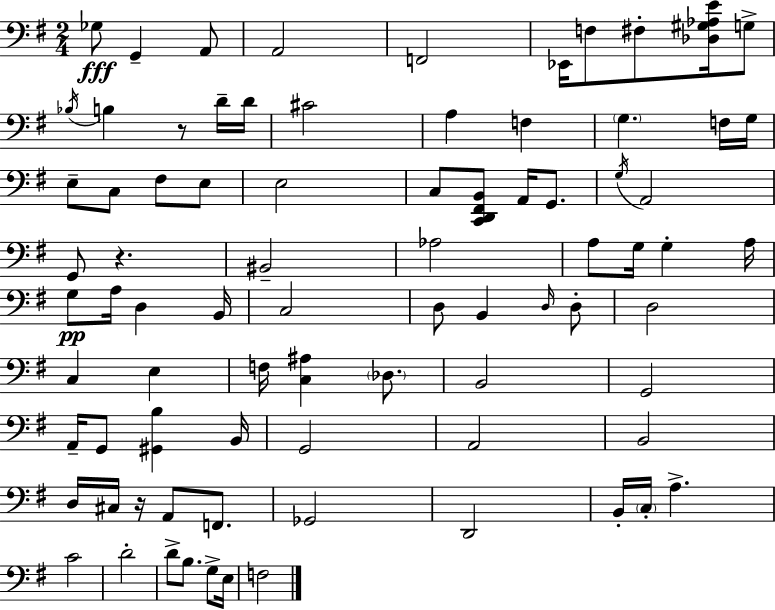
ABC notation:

X:1
T:
M:2/4
L:1/8
K:Em clef=bass
!fff!_G, !tenuto!=G,,2 A,, | A,,4 | =F,,4 | _E,,/2 =F, .^F, [_D,^G,_A,=E]/2 !accent!=G, |
{/_B,/2} =B,2 z !tenuto!D/2 D/2 | ^C4 | A,2 =F,2 | G,3 =F,/2 G,/2 |
!tenuto!E, C, F, E, | E,4 | C, [C,,D,,F,,B,,] A,,/2 G,,3/2 | {/G,/2} A,,4 |
G,, z3 | !tenuto!^B,,4 | _A,4 | A, G,/2 .G,2 A,/2 |
!pp!G, A,/2 D,2 B,,/2 | C,4 | D, B,,2 {D,/2} .D, | D,4 |
C,2 E,2 | =F,/2 [C,^A,]2 _D,3/2 | B,,4 | G,,4 |
!tenuto!A,,/2 G,, [^G,,B,]2 B,,/2 | G,,4 | A,,4 | B,,4 |
D,/2 ^C,/2 z/2 A,, =F,,3/2 | _G,,4 | D,,4 | .B,,/2 .C,/2 !accent!A,3 |
C4 | .D4 | !accent!D B,3/2 !accent!G, E,/2 | =F,4 |]